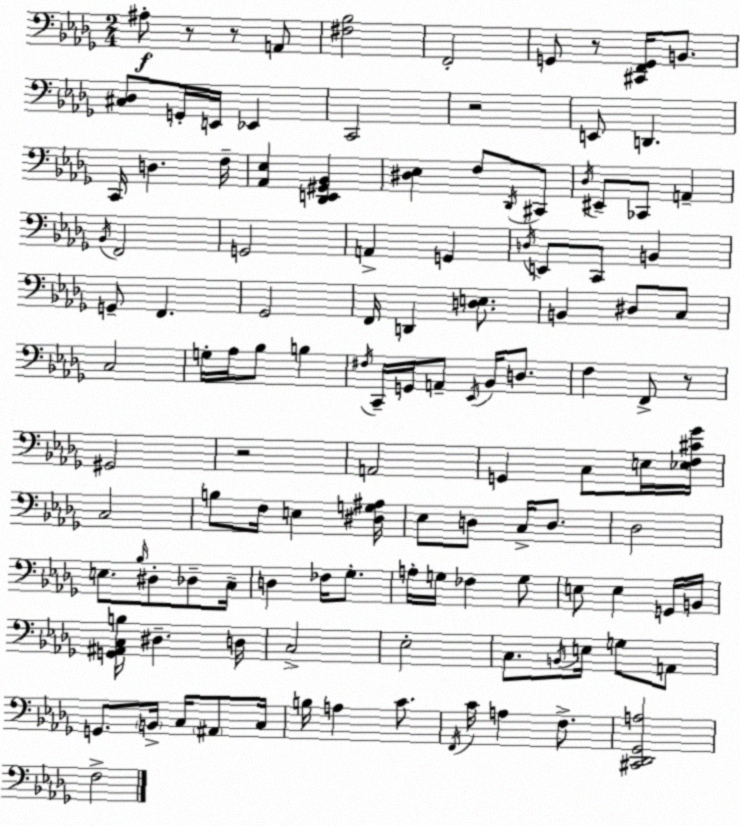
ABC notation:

X:1
T:
M:2/4
L:1/8
K:Bbm clef=bass
!f!.^A, z z =A,, | [^F,B,]4 | .F,,4 | =G,, z [^C,,F,,=G,,]/2 =B,,3/2 |
[^C,D,] .=G,,/2 =E,,/2 _E,,2 | C,,4 | z4 | =E,, =D,,3 |
C,,/2 =D,3 !tenuto!F,/2 | [A,,E,]2 [D,,=E,,^G,,B,,]2 | [^D,E,]2 F, {/_D,,/2} ^C,, | {/D,/2} !tenuto!^E,, _C,, !tenuto!=A,,2 |
{/B,,/2} F,,4 | =G,,4 | !accent!=A,,2 =G,,2 | {/=D,/2} =E,, C,, =B,,2 |
!tenuto!=G,, F,,3 | G,,4 | F,,/2 =D,,2 [=D,=E,]3/2 | =B,,2 ^D, C, |
C,4 | .=G,/2 A,/2 B, =B,2 | {/^F,/2} !tenuto!C,,/2 =G,,/2 !tenuto!=A,, {/E,,/2} B,,/2 =D,3/2 | F,2 !accent!F,, z |
^G,,4 | z4 | =A,,4 | =G,,2 C, =E,/2 [_E,F,^C_G]/2 |
C,4 | =B, F,/2 =E,2 [^D,=G,^A,]/2 | E, =D, !accent!C,/2 =D,3/2 | D,4 |
=E,3/2 {B,/2} .^D, !tenuto!_D, !tenuto!C,/2 | =D,2 _F,/2 .G,3/2 | .=A,/2 =G,/2 _F,2 =G, | =E, =E,2 =G,,/2 =B,,/2 |
[=G,,^A,,C,=B,]/2 !tenuto!^D,3 =D,/2 | !accent!C,4 | .E,4 | C,3/2 {/=B,,/2} =E,/2 =G, =A,, |
=G,,3/2 !accent!=B,,/2 C,/2 ^A,, C,/2 | =B,/2 =A,2 C3/2 | {/F,,/2} C/2 =A,2 !accent!F,3/2 | [^C,,D,,G,,=A,]4 |
!accent!F,4 |]